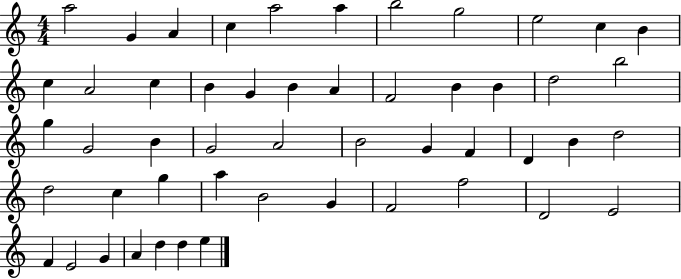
{
  \clef treble
  \numericTimeSignature
  \time 4/4
  \key c \major
  a''2 g'4 a'4 | c''4 a''2 a''4 | b''2 g''2 | e''2 c''4 b'4 | \break c''4 a'2 c''4 | b'4 g'4 b'4 a'4 | f'2 b'4 b'4 | d''2 b''2 | \break g''4 g'2 b'4 | g'2 a'2 | b'2 g'4 f'4 | d'4 b'4 d''2 | \break d''2 c''4 g''4 | a''4 b'2 g'4 | f'2 f''2 | d'2 e'2 | \break f'4 e'2 g'4 | a'4 d''4 d''4 e''4 | \bar "|."
}